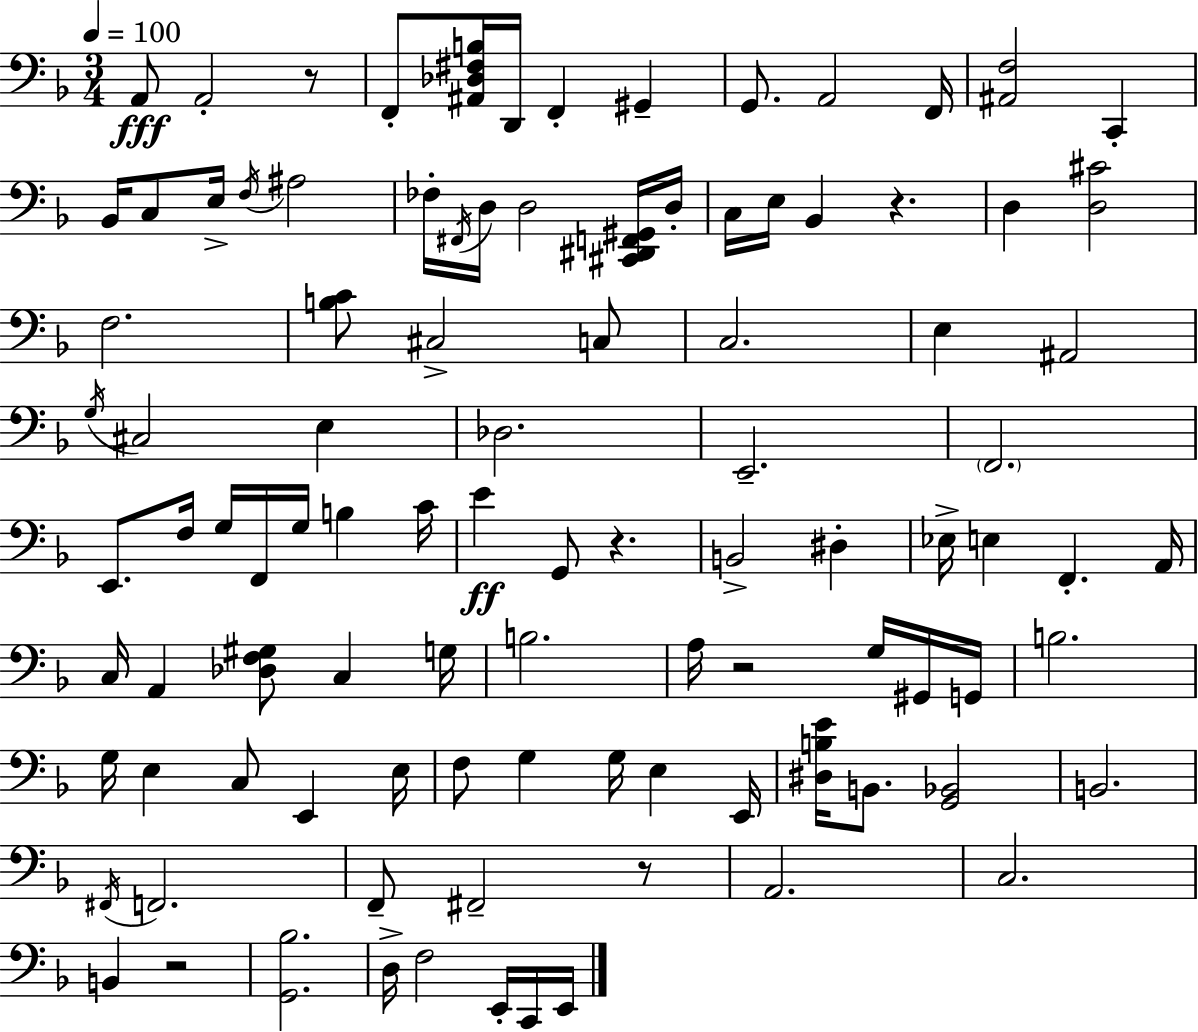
A2/e A2/h R/e F2/e [A#2,Db3,F#3,B3]/s D2/s F2/q G#2/q G2/e. A2/h F2/s [A#2,F3]/h C2/q Bb2/s C3/e E3/s {F3/s} A#3/h Fb3/s {F#2/s} D3/s D3/h [C#2,D#2,F2,G#2]/s D3/s C3/s E3/s Bb2/q R/q. D3/q [D3,C#4]/h F3/h. [B3,C4]/e C#3/h C3/e C3/h. E3/q A#2/h {G3/s} C#3/h E3/q Db3/h. E2/h. F2/h. E2/e. F3/s G3/s F2/s G3/s B3/q C4/s E4/q G2/e R/q. B2/h D#3/q Eb3/s E3/q F2/q. A2/s C3/s A2/q [Db3,F3,G#3]/e C3/q G3/s B3/h. A3/s R/h G3/s G#2/s G2/s B3/h. G3/s E3/q C3/e E2/q E3/s F3/e G3/q G3/s E3/q E2/s [D#3,B3,E4]/s B2/e. [G2,Bb2]/h B2/h. {F#2/s} F2/h. F2/e F#2/h R/e A2/h. C3/h. B2/q R/h [G2,Bb3]/h. D3/s F3/h E2/s C2/s E2/s